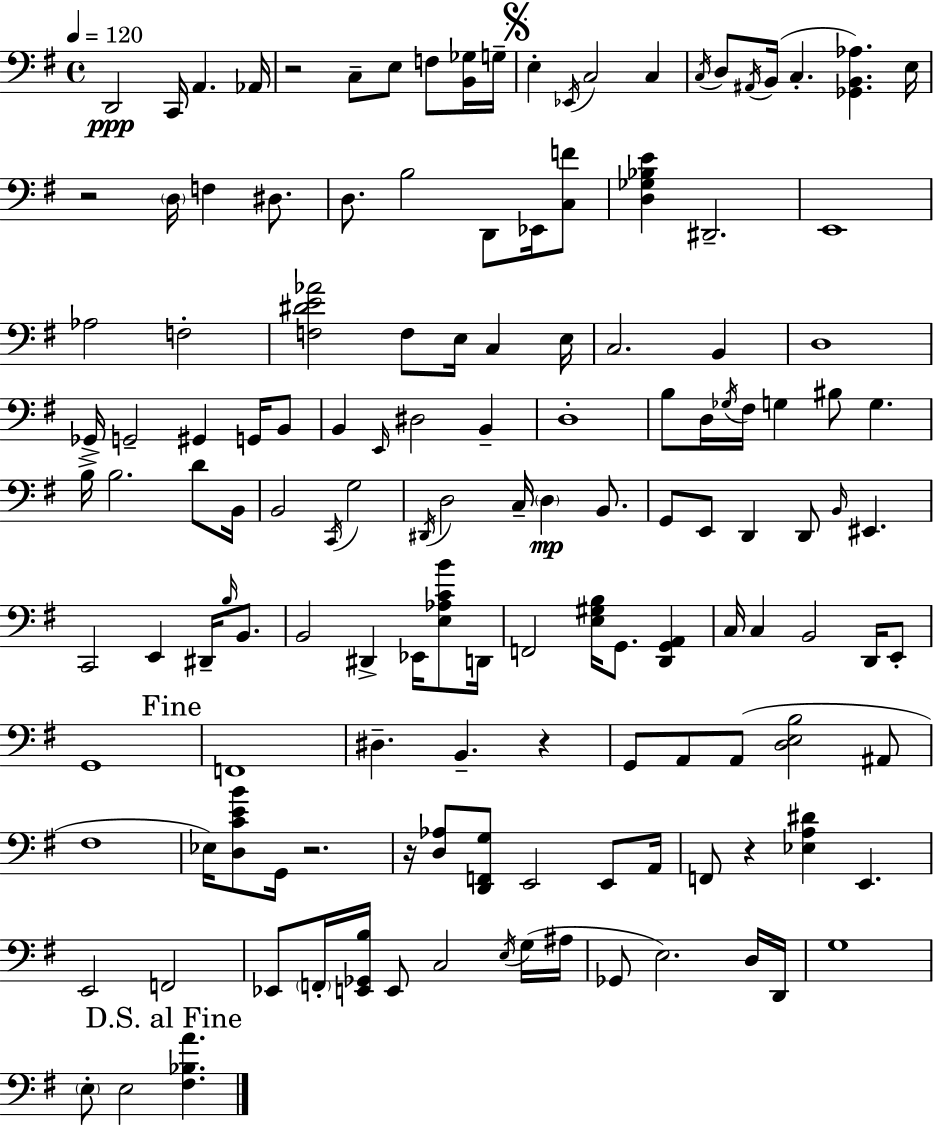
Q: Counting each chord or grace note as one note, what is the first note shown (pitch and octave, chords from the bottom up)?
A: D2